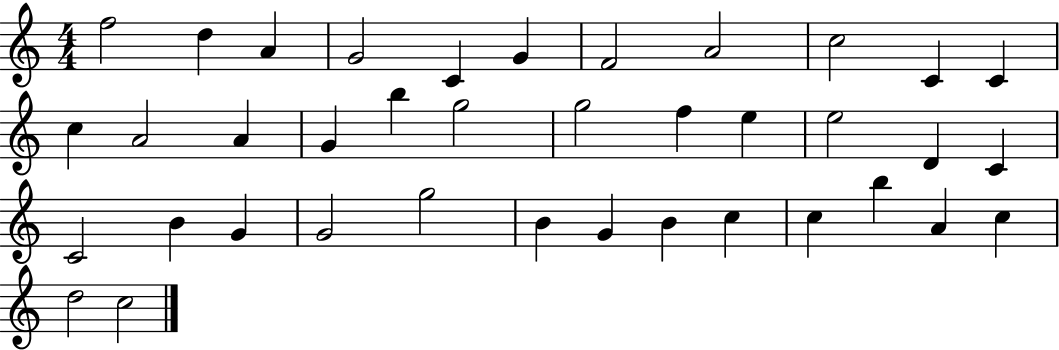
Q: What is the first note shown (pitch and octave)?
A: F5